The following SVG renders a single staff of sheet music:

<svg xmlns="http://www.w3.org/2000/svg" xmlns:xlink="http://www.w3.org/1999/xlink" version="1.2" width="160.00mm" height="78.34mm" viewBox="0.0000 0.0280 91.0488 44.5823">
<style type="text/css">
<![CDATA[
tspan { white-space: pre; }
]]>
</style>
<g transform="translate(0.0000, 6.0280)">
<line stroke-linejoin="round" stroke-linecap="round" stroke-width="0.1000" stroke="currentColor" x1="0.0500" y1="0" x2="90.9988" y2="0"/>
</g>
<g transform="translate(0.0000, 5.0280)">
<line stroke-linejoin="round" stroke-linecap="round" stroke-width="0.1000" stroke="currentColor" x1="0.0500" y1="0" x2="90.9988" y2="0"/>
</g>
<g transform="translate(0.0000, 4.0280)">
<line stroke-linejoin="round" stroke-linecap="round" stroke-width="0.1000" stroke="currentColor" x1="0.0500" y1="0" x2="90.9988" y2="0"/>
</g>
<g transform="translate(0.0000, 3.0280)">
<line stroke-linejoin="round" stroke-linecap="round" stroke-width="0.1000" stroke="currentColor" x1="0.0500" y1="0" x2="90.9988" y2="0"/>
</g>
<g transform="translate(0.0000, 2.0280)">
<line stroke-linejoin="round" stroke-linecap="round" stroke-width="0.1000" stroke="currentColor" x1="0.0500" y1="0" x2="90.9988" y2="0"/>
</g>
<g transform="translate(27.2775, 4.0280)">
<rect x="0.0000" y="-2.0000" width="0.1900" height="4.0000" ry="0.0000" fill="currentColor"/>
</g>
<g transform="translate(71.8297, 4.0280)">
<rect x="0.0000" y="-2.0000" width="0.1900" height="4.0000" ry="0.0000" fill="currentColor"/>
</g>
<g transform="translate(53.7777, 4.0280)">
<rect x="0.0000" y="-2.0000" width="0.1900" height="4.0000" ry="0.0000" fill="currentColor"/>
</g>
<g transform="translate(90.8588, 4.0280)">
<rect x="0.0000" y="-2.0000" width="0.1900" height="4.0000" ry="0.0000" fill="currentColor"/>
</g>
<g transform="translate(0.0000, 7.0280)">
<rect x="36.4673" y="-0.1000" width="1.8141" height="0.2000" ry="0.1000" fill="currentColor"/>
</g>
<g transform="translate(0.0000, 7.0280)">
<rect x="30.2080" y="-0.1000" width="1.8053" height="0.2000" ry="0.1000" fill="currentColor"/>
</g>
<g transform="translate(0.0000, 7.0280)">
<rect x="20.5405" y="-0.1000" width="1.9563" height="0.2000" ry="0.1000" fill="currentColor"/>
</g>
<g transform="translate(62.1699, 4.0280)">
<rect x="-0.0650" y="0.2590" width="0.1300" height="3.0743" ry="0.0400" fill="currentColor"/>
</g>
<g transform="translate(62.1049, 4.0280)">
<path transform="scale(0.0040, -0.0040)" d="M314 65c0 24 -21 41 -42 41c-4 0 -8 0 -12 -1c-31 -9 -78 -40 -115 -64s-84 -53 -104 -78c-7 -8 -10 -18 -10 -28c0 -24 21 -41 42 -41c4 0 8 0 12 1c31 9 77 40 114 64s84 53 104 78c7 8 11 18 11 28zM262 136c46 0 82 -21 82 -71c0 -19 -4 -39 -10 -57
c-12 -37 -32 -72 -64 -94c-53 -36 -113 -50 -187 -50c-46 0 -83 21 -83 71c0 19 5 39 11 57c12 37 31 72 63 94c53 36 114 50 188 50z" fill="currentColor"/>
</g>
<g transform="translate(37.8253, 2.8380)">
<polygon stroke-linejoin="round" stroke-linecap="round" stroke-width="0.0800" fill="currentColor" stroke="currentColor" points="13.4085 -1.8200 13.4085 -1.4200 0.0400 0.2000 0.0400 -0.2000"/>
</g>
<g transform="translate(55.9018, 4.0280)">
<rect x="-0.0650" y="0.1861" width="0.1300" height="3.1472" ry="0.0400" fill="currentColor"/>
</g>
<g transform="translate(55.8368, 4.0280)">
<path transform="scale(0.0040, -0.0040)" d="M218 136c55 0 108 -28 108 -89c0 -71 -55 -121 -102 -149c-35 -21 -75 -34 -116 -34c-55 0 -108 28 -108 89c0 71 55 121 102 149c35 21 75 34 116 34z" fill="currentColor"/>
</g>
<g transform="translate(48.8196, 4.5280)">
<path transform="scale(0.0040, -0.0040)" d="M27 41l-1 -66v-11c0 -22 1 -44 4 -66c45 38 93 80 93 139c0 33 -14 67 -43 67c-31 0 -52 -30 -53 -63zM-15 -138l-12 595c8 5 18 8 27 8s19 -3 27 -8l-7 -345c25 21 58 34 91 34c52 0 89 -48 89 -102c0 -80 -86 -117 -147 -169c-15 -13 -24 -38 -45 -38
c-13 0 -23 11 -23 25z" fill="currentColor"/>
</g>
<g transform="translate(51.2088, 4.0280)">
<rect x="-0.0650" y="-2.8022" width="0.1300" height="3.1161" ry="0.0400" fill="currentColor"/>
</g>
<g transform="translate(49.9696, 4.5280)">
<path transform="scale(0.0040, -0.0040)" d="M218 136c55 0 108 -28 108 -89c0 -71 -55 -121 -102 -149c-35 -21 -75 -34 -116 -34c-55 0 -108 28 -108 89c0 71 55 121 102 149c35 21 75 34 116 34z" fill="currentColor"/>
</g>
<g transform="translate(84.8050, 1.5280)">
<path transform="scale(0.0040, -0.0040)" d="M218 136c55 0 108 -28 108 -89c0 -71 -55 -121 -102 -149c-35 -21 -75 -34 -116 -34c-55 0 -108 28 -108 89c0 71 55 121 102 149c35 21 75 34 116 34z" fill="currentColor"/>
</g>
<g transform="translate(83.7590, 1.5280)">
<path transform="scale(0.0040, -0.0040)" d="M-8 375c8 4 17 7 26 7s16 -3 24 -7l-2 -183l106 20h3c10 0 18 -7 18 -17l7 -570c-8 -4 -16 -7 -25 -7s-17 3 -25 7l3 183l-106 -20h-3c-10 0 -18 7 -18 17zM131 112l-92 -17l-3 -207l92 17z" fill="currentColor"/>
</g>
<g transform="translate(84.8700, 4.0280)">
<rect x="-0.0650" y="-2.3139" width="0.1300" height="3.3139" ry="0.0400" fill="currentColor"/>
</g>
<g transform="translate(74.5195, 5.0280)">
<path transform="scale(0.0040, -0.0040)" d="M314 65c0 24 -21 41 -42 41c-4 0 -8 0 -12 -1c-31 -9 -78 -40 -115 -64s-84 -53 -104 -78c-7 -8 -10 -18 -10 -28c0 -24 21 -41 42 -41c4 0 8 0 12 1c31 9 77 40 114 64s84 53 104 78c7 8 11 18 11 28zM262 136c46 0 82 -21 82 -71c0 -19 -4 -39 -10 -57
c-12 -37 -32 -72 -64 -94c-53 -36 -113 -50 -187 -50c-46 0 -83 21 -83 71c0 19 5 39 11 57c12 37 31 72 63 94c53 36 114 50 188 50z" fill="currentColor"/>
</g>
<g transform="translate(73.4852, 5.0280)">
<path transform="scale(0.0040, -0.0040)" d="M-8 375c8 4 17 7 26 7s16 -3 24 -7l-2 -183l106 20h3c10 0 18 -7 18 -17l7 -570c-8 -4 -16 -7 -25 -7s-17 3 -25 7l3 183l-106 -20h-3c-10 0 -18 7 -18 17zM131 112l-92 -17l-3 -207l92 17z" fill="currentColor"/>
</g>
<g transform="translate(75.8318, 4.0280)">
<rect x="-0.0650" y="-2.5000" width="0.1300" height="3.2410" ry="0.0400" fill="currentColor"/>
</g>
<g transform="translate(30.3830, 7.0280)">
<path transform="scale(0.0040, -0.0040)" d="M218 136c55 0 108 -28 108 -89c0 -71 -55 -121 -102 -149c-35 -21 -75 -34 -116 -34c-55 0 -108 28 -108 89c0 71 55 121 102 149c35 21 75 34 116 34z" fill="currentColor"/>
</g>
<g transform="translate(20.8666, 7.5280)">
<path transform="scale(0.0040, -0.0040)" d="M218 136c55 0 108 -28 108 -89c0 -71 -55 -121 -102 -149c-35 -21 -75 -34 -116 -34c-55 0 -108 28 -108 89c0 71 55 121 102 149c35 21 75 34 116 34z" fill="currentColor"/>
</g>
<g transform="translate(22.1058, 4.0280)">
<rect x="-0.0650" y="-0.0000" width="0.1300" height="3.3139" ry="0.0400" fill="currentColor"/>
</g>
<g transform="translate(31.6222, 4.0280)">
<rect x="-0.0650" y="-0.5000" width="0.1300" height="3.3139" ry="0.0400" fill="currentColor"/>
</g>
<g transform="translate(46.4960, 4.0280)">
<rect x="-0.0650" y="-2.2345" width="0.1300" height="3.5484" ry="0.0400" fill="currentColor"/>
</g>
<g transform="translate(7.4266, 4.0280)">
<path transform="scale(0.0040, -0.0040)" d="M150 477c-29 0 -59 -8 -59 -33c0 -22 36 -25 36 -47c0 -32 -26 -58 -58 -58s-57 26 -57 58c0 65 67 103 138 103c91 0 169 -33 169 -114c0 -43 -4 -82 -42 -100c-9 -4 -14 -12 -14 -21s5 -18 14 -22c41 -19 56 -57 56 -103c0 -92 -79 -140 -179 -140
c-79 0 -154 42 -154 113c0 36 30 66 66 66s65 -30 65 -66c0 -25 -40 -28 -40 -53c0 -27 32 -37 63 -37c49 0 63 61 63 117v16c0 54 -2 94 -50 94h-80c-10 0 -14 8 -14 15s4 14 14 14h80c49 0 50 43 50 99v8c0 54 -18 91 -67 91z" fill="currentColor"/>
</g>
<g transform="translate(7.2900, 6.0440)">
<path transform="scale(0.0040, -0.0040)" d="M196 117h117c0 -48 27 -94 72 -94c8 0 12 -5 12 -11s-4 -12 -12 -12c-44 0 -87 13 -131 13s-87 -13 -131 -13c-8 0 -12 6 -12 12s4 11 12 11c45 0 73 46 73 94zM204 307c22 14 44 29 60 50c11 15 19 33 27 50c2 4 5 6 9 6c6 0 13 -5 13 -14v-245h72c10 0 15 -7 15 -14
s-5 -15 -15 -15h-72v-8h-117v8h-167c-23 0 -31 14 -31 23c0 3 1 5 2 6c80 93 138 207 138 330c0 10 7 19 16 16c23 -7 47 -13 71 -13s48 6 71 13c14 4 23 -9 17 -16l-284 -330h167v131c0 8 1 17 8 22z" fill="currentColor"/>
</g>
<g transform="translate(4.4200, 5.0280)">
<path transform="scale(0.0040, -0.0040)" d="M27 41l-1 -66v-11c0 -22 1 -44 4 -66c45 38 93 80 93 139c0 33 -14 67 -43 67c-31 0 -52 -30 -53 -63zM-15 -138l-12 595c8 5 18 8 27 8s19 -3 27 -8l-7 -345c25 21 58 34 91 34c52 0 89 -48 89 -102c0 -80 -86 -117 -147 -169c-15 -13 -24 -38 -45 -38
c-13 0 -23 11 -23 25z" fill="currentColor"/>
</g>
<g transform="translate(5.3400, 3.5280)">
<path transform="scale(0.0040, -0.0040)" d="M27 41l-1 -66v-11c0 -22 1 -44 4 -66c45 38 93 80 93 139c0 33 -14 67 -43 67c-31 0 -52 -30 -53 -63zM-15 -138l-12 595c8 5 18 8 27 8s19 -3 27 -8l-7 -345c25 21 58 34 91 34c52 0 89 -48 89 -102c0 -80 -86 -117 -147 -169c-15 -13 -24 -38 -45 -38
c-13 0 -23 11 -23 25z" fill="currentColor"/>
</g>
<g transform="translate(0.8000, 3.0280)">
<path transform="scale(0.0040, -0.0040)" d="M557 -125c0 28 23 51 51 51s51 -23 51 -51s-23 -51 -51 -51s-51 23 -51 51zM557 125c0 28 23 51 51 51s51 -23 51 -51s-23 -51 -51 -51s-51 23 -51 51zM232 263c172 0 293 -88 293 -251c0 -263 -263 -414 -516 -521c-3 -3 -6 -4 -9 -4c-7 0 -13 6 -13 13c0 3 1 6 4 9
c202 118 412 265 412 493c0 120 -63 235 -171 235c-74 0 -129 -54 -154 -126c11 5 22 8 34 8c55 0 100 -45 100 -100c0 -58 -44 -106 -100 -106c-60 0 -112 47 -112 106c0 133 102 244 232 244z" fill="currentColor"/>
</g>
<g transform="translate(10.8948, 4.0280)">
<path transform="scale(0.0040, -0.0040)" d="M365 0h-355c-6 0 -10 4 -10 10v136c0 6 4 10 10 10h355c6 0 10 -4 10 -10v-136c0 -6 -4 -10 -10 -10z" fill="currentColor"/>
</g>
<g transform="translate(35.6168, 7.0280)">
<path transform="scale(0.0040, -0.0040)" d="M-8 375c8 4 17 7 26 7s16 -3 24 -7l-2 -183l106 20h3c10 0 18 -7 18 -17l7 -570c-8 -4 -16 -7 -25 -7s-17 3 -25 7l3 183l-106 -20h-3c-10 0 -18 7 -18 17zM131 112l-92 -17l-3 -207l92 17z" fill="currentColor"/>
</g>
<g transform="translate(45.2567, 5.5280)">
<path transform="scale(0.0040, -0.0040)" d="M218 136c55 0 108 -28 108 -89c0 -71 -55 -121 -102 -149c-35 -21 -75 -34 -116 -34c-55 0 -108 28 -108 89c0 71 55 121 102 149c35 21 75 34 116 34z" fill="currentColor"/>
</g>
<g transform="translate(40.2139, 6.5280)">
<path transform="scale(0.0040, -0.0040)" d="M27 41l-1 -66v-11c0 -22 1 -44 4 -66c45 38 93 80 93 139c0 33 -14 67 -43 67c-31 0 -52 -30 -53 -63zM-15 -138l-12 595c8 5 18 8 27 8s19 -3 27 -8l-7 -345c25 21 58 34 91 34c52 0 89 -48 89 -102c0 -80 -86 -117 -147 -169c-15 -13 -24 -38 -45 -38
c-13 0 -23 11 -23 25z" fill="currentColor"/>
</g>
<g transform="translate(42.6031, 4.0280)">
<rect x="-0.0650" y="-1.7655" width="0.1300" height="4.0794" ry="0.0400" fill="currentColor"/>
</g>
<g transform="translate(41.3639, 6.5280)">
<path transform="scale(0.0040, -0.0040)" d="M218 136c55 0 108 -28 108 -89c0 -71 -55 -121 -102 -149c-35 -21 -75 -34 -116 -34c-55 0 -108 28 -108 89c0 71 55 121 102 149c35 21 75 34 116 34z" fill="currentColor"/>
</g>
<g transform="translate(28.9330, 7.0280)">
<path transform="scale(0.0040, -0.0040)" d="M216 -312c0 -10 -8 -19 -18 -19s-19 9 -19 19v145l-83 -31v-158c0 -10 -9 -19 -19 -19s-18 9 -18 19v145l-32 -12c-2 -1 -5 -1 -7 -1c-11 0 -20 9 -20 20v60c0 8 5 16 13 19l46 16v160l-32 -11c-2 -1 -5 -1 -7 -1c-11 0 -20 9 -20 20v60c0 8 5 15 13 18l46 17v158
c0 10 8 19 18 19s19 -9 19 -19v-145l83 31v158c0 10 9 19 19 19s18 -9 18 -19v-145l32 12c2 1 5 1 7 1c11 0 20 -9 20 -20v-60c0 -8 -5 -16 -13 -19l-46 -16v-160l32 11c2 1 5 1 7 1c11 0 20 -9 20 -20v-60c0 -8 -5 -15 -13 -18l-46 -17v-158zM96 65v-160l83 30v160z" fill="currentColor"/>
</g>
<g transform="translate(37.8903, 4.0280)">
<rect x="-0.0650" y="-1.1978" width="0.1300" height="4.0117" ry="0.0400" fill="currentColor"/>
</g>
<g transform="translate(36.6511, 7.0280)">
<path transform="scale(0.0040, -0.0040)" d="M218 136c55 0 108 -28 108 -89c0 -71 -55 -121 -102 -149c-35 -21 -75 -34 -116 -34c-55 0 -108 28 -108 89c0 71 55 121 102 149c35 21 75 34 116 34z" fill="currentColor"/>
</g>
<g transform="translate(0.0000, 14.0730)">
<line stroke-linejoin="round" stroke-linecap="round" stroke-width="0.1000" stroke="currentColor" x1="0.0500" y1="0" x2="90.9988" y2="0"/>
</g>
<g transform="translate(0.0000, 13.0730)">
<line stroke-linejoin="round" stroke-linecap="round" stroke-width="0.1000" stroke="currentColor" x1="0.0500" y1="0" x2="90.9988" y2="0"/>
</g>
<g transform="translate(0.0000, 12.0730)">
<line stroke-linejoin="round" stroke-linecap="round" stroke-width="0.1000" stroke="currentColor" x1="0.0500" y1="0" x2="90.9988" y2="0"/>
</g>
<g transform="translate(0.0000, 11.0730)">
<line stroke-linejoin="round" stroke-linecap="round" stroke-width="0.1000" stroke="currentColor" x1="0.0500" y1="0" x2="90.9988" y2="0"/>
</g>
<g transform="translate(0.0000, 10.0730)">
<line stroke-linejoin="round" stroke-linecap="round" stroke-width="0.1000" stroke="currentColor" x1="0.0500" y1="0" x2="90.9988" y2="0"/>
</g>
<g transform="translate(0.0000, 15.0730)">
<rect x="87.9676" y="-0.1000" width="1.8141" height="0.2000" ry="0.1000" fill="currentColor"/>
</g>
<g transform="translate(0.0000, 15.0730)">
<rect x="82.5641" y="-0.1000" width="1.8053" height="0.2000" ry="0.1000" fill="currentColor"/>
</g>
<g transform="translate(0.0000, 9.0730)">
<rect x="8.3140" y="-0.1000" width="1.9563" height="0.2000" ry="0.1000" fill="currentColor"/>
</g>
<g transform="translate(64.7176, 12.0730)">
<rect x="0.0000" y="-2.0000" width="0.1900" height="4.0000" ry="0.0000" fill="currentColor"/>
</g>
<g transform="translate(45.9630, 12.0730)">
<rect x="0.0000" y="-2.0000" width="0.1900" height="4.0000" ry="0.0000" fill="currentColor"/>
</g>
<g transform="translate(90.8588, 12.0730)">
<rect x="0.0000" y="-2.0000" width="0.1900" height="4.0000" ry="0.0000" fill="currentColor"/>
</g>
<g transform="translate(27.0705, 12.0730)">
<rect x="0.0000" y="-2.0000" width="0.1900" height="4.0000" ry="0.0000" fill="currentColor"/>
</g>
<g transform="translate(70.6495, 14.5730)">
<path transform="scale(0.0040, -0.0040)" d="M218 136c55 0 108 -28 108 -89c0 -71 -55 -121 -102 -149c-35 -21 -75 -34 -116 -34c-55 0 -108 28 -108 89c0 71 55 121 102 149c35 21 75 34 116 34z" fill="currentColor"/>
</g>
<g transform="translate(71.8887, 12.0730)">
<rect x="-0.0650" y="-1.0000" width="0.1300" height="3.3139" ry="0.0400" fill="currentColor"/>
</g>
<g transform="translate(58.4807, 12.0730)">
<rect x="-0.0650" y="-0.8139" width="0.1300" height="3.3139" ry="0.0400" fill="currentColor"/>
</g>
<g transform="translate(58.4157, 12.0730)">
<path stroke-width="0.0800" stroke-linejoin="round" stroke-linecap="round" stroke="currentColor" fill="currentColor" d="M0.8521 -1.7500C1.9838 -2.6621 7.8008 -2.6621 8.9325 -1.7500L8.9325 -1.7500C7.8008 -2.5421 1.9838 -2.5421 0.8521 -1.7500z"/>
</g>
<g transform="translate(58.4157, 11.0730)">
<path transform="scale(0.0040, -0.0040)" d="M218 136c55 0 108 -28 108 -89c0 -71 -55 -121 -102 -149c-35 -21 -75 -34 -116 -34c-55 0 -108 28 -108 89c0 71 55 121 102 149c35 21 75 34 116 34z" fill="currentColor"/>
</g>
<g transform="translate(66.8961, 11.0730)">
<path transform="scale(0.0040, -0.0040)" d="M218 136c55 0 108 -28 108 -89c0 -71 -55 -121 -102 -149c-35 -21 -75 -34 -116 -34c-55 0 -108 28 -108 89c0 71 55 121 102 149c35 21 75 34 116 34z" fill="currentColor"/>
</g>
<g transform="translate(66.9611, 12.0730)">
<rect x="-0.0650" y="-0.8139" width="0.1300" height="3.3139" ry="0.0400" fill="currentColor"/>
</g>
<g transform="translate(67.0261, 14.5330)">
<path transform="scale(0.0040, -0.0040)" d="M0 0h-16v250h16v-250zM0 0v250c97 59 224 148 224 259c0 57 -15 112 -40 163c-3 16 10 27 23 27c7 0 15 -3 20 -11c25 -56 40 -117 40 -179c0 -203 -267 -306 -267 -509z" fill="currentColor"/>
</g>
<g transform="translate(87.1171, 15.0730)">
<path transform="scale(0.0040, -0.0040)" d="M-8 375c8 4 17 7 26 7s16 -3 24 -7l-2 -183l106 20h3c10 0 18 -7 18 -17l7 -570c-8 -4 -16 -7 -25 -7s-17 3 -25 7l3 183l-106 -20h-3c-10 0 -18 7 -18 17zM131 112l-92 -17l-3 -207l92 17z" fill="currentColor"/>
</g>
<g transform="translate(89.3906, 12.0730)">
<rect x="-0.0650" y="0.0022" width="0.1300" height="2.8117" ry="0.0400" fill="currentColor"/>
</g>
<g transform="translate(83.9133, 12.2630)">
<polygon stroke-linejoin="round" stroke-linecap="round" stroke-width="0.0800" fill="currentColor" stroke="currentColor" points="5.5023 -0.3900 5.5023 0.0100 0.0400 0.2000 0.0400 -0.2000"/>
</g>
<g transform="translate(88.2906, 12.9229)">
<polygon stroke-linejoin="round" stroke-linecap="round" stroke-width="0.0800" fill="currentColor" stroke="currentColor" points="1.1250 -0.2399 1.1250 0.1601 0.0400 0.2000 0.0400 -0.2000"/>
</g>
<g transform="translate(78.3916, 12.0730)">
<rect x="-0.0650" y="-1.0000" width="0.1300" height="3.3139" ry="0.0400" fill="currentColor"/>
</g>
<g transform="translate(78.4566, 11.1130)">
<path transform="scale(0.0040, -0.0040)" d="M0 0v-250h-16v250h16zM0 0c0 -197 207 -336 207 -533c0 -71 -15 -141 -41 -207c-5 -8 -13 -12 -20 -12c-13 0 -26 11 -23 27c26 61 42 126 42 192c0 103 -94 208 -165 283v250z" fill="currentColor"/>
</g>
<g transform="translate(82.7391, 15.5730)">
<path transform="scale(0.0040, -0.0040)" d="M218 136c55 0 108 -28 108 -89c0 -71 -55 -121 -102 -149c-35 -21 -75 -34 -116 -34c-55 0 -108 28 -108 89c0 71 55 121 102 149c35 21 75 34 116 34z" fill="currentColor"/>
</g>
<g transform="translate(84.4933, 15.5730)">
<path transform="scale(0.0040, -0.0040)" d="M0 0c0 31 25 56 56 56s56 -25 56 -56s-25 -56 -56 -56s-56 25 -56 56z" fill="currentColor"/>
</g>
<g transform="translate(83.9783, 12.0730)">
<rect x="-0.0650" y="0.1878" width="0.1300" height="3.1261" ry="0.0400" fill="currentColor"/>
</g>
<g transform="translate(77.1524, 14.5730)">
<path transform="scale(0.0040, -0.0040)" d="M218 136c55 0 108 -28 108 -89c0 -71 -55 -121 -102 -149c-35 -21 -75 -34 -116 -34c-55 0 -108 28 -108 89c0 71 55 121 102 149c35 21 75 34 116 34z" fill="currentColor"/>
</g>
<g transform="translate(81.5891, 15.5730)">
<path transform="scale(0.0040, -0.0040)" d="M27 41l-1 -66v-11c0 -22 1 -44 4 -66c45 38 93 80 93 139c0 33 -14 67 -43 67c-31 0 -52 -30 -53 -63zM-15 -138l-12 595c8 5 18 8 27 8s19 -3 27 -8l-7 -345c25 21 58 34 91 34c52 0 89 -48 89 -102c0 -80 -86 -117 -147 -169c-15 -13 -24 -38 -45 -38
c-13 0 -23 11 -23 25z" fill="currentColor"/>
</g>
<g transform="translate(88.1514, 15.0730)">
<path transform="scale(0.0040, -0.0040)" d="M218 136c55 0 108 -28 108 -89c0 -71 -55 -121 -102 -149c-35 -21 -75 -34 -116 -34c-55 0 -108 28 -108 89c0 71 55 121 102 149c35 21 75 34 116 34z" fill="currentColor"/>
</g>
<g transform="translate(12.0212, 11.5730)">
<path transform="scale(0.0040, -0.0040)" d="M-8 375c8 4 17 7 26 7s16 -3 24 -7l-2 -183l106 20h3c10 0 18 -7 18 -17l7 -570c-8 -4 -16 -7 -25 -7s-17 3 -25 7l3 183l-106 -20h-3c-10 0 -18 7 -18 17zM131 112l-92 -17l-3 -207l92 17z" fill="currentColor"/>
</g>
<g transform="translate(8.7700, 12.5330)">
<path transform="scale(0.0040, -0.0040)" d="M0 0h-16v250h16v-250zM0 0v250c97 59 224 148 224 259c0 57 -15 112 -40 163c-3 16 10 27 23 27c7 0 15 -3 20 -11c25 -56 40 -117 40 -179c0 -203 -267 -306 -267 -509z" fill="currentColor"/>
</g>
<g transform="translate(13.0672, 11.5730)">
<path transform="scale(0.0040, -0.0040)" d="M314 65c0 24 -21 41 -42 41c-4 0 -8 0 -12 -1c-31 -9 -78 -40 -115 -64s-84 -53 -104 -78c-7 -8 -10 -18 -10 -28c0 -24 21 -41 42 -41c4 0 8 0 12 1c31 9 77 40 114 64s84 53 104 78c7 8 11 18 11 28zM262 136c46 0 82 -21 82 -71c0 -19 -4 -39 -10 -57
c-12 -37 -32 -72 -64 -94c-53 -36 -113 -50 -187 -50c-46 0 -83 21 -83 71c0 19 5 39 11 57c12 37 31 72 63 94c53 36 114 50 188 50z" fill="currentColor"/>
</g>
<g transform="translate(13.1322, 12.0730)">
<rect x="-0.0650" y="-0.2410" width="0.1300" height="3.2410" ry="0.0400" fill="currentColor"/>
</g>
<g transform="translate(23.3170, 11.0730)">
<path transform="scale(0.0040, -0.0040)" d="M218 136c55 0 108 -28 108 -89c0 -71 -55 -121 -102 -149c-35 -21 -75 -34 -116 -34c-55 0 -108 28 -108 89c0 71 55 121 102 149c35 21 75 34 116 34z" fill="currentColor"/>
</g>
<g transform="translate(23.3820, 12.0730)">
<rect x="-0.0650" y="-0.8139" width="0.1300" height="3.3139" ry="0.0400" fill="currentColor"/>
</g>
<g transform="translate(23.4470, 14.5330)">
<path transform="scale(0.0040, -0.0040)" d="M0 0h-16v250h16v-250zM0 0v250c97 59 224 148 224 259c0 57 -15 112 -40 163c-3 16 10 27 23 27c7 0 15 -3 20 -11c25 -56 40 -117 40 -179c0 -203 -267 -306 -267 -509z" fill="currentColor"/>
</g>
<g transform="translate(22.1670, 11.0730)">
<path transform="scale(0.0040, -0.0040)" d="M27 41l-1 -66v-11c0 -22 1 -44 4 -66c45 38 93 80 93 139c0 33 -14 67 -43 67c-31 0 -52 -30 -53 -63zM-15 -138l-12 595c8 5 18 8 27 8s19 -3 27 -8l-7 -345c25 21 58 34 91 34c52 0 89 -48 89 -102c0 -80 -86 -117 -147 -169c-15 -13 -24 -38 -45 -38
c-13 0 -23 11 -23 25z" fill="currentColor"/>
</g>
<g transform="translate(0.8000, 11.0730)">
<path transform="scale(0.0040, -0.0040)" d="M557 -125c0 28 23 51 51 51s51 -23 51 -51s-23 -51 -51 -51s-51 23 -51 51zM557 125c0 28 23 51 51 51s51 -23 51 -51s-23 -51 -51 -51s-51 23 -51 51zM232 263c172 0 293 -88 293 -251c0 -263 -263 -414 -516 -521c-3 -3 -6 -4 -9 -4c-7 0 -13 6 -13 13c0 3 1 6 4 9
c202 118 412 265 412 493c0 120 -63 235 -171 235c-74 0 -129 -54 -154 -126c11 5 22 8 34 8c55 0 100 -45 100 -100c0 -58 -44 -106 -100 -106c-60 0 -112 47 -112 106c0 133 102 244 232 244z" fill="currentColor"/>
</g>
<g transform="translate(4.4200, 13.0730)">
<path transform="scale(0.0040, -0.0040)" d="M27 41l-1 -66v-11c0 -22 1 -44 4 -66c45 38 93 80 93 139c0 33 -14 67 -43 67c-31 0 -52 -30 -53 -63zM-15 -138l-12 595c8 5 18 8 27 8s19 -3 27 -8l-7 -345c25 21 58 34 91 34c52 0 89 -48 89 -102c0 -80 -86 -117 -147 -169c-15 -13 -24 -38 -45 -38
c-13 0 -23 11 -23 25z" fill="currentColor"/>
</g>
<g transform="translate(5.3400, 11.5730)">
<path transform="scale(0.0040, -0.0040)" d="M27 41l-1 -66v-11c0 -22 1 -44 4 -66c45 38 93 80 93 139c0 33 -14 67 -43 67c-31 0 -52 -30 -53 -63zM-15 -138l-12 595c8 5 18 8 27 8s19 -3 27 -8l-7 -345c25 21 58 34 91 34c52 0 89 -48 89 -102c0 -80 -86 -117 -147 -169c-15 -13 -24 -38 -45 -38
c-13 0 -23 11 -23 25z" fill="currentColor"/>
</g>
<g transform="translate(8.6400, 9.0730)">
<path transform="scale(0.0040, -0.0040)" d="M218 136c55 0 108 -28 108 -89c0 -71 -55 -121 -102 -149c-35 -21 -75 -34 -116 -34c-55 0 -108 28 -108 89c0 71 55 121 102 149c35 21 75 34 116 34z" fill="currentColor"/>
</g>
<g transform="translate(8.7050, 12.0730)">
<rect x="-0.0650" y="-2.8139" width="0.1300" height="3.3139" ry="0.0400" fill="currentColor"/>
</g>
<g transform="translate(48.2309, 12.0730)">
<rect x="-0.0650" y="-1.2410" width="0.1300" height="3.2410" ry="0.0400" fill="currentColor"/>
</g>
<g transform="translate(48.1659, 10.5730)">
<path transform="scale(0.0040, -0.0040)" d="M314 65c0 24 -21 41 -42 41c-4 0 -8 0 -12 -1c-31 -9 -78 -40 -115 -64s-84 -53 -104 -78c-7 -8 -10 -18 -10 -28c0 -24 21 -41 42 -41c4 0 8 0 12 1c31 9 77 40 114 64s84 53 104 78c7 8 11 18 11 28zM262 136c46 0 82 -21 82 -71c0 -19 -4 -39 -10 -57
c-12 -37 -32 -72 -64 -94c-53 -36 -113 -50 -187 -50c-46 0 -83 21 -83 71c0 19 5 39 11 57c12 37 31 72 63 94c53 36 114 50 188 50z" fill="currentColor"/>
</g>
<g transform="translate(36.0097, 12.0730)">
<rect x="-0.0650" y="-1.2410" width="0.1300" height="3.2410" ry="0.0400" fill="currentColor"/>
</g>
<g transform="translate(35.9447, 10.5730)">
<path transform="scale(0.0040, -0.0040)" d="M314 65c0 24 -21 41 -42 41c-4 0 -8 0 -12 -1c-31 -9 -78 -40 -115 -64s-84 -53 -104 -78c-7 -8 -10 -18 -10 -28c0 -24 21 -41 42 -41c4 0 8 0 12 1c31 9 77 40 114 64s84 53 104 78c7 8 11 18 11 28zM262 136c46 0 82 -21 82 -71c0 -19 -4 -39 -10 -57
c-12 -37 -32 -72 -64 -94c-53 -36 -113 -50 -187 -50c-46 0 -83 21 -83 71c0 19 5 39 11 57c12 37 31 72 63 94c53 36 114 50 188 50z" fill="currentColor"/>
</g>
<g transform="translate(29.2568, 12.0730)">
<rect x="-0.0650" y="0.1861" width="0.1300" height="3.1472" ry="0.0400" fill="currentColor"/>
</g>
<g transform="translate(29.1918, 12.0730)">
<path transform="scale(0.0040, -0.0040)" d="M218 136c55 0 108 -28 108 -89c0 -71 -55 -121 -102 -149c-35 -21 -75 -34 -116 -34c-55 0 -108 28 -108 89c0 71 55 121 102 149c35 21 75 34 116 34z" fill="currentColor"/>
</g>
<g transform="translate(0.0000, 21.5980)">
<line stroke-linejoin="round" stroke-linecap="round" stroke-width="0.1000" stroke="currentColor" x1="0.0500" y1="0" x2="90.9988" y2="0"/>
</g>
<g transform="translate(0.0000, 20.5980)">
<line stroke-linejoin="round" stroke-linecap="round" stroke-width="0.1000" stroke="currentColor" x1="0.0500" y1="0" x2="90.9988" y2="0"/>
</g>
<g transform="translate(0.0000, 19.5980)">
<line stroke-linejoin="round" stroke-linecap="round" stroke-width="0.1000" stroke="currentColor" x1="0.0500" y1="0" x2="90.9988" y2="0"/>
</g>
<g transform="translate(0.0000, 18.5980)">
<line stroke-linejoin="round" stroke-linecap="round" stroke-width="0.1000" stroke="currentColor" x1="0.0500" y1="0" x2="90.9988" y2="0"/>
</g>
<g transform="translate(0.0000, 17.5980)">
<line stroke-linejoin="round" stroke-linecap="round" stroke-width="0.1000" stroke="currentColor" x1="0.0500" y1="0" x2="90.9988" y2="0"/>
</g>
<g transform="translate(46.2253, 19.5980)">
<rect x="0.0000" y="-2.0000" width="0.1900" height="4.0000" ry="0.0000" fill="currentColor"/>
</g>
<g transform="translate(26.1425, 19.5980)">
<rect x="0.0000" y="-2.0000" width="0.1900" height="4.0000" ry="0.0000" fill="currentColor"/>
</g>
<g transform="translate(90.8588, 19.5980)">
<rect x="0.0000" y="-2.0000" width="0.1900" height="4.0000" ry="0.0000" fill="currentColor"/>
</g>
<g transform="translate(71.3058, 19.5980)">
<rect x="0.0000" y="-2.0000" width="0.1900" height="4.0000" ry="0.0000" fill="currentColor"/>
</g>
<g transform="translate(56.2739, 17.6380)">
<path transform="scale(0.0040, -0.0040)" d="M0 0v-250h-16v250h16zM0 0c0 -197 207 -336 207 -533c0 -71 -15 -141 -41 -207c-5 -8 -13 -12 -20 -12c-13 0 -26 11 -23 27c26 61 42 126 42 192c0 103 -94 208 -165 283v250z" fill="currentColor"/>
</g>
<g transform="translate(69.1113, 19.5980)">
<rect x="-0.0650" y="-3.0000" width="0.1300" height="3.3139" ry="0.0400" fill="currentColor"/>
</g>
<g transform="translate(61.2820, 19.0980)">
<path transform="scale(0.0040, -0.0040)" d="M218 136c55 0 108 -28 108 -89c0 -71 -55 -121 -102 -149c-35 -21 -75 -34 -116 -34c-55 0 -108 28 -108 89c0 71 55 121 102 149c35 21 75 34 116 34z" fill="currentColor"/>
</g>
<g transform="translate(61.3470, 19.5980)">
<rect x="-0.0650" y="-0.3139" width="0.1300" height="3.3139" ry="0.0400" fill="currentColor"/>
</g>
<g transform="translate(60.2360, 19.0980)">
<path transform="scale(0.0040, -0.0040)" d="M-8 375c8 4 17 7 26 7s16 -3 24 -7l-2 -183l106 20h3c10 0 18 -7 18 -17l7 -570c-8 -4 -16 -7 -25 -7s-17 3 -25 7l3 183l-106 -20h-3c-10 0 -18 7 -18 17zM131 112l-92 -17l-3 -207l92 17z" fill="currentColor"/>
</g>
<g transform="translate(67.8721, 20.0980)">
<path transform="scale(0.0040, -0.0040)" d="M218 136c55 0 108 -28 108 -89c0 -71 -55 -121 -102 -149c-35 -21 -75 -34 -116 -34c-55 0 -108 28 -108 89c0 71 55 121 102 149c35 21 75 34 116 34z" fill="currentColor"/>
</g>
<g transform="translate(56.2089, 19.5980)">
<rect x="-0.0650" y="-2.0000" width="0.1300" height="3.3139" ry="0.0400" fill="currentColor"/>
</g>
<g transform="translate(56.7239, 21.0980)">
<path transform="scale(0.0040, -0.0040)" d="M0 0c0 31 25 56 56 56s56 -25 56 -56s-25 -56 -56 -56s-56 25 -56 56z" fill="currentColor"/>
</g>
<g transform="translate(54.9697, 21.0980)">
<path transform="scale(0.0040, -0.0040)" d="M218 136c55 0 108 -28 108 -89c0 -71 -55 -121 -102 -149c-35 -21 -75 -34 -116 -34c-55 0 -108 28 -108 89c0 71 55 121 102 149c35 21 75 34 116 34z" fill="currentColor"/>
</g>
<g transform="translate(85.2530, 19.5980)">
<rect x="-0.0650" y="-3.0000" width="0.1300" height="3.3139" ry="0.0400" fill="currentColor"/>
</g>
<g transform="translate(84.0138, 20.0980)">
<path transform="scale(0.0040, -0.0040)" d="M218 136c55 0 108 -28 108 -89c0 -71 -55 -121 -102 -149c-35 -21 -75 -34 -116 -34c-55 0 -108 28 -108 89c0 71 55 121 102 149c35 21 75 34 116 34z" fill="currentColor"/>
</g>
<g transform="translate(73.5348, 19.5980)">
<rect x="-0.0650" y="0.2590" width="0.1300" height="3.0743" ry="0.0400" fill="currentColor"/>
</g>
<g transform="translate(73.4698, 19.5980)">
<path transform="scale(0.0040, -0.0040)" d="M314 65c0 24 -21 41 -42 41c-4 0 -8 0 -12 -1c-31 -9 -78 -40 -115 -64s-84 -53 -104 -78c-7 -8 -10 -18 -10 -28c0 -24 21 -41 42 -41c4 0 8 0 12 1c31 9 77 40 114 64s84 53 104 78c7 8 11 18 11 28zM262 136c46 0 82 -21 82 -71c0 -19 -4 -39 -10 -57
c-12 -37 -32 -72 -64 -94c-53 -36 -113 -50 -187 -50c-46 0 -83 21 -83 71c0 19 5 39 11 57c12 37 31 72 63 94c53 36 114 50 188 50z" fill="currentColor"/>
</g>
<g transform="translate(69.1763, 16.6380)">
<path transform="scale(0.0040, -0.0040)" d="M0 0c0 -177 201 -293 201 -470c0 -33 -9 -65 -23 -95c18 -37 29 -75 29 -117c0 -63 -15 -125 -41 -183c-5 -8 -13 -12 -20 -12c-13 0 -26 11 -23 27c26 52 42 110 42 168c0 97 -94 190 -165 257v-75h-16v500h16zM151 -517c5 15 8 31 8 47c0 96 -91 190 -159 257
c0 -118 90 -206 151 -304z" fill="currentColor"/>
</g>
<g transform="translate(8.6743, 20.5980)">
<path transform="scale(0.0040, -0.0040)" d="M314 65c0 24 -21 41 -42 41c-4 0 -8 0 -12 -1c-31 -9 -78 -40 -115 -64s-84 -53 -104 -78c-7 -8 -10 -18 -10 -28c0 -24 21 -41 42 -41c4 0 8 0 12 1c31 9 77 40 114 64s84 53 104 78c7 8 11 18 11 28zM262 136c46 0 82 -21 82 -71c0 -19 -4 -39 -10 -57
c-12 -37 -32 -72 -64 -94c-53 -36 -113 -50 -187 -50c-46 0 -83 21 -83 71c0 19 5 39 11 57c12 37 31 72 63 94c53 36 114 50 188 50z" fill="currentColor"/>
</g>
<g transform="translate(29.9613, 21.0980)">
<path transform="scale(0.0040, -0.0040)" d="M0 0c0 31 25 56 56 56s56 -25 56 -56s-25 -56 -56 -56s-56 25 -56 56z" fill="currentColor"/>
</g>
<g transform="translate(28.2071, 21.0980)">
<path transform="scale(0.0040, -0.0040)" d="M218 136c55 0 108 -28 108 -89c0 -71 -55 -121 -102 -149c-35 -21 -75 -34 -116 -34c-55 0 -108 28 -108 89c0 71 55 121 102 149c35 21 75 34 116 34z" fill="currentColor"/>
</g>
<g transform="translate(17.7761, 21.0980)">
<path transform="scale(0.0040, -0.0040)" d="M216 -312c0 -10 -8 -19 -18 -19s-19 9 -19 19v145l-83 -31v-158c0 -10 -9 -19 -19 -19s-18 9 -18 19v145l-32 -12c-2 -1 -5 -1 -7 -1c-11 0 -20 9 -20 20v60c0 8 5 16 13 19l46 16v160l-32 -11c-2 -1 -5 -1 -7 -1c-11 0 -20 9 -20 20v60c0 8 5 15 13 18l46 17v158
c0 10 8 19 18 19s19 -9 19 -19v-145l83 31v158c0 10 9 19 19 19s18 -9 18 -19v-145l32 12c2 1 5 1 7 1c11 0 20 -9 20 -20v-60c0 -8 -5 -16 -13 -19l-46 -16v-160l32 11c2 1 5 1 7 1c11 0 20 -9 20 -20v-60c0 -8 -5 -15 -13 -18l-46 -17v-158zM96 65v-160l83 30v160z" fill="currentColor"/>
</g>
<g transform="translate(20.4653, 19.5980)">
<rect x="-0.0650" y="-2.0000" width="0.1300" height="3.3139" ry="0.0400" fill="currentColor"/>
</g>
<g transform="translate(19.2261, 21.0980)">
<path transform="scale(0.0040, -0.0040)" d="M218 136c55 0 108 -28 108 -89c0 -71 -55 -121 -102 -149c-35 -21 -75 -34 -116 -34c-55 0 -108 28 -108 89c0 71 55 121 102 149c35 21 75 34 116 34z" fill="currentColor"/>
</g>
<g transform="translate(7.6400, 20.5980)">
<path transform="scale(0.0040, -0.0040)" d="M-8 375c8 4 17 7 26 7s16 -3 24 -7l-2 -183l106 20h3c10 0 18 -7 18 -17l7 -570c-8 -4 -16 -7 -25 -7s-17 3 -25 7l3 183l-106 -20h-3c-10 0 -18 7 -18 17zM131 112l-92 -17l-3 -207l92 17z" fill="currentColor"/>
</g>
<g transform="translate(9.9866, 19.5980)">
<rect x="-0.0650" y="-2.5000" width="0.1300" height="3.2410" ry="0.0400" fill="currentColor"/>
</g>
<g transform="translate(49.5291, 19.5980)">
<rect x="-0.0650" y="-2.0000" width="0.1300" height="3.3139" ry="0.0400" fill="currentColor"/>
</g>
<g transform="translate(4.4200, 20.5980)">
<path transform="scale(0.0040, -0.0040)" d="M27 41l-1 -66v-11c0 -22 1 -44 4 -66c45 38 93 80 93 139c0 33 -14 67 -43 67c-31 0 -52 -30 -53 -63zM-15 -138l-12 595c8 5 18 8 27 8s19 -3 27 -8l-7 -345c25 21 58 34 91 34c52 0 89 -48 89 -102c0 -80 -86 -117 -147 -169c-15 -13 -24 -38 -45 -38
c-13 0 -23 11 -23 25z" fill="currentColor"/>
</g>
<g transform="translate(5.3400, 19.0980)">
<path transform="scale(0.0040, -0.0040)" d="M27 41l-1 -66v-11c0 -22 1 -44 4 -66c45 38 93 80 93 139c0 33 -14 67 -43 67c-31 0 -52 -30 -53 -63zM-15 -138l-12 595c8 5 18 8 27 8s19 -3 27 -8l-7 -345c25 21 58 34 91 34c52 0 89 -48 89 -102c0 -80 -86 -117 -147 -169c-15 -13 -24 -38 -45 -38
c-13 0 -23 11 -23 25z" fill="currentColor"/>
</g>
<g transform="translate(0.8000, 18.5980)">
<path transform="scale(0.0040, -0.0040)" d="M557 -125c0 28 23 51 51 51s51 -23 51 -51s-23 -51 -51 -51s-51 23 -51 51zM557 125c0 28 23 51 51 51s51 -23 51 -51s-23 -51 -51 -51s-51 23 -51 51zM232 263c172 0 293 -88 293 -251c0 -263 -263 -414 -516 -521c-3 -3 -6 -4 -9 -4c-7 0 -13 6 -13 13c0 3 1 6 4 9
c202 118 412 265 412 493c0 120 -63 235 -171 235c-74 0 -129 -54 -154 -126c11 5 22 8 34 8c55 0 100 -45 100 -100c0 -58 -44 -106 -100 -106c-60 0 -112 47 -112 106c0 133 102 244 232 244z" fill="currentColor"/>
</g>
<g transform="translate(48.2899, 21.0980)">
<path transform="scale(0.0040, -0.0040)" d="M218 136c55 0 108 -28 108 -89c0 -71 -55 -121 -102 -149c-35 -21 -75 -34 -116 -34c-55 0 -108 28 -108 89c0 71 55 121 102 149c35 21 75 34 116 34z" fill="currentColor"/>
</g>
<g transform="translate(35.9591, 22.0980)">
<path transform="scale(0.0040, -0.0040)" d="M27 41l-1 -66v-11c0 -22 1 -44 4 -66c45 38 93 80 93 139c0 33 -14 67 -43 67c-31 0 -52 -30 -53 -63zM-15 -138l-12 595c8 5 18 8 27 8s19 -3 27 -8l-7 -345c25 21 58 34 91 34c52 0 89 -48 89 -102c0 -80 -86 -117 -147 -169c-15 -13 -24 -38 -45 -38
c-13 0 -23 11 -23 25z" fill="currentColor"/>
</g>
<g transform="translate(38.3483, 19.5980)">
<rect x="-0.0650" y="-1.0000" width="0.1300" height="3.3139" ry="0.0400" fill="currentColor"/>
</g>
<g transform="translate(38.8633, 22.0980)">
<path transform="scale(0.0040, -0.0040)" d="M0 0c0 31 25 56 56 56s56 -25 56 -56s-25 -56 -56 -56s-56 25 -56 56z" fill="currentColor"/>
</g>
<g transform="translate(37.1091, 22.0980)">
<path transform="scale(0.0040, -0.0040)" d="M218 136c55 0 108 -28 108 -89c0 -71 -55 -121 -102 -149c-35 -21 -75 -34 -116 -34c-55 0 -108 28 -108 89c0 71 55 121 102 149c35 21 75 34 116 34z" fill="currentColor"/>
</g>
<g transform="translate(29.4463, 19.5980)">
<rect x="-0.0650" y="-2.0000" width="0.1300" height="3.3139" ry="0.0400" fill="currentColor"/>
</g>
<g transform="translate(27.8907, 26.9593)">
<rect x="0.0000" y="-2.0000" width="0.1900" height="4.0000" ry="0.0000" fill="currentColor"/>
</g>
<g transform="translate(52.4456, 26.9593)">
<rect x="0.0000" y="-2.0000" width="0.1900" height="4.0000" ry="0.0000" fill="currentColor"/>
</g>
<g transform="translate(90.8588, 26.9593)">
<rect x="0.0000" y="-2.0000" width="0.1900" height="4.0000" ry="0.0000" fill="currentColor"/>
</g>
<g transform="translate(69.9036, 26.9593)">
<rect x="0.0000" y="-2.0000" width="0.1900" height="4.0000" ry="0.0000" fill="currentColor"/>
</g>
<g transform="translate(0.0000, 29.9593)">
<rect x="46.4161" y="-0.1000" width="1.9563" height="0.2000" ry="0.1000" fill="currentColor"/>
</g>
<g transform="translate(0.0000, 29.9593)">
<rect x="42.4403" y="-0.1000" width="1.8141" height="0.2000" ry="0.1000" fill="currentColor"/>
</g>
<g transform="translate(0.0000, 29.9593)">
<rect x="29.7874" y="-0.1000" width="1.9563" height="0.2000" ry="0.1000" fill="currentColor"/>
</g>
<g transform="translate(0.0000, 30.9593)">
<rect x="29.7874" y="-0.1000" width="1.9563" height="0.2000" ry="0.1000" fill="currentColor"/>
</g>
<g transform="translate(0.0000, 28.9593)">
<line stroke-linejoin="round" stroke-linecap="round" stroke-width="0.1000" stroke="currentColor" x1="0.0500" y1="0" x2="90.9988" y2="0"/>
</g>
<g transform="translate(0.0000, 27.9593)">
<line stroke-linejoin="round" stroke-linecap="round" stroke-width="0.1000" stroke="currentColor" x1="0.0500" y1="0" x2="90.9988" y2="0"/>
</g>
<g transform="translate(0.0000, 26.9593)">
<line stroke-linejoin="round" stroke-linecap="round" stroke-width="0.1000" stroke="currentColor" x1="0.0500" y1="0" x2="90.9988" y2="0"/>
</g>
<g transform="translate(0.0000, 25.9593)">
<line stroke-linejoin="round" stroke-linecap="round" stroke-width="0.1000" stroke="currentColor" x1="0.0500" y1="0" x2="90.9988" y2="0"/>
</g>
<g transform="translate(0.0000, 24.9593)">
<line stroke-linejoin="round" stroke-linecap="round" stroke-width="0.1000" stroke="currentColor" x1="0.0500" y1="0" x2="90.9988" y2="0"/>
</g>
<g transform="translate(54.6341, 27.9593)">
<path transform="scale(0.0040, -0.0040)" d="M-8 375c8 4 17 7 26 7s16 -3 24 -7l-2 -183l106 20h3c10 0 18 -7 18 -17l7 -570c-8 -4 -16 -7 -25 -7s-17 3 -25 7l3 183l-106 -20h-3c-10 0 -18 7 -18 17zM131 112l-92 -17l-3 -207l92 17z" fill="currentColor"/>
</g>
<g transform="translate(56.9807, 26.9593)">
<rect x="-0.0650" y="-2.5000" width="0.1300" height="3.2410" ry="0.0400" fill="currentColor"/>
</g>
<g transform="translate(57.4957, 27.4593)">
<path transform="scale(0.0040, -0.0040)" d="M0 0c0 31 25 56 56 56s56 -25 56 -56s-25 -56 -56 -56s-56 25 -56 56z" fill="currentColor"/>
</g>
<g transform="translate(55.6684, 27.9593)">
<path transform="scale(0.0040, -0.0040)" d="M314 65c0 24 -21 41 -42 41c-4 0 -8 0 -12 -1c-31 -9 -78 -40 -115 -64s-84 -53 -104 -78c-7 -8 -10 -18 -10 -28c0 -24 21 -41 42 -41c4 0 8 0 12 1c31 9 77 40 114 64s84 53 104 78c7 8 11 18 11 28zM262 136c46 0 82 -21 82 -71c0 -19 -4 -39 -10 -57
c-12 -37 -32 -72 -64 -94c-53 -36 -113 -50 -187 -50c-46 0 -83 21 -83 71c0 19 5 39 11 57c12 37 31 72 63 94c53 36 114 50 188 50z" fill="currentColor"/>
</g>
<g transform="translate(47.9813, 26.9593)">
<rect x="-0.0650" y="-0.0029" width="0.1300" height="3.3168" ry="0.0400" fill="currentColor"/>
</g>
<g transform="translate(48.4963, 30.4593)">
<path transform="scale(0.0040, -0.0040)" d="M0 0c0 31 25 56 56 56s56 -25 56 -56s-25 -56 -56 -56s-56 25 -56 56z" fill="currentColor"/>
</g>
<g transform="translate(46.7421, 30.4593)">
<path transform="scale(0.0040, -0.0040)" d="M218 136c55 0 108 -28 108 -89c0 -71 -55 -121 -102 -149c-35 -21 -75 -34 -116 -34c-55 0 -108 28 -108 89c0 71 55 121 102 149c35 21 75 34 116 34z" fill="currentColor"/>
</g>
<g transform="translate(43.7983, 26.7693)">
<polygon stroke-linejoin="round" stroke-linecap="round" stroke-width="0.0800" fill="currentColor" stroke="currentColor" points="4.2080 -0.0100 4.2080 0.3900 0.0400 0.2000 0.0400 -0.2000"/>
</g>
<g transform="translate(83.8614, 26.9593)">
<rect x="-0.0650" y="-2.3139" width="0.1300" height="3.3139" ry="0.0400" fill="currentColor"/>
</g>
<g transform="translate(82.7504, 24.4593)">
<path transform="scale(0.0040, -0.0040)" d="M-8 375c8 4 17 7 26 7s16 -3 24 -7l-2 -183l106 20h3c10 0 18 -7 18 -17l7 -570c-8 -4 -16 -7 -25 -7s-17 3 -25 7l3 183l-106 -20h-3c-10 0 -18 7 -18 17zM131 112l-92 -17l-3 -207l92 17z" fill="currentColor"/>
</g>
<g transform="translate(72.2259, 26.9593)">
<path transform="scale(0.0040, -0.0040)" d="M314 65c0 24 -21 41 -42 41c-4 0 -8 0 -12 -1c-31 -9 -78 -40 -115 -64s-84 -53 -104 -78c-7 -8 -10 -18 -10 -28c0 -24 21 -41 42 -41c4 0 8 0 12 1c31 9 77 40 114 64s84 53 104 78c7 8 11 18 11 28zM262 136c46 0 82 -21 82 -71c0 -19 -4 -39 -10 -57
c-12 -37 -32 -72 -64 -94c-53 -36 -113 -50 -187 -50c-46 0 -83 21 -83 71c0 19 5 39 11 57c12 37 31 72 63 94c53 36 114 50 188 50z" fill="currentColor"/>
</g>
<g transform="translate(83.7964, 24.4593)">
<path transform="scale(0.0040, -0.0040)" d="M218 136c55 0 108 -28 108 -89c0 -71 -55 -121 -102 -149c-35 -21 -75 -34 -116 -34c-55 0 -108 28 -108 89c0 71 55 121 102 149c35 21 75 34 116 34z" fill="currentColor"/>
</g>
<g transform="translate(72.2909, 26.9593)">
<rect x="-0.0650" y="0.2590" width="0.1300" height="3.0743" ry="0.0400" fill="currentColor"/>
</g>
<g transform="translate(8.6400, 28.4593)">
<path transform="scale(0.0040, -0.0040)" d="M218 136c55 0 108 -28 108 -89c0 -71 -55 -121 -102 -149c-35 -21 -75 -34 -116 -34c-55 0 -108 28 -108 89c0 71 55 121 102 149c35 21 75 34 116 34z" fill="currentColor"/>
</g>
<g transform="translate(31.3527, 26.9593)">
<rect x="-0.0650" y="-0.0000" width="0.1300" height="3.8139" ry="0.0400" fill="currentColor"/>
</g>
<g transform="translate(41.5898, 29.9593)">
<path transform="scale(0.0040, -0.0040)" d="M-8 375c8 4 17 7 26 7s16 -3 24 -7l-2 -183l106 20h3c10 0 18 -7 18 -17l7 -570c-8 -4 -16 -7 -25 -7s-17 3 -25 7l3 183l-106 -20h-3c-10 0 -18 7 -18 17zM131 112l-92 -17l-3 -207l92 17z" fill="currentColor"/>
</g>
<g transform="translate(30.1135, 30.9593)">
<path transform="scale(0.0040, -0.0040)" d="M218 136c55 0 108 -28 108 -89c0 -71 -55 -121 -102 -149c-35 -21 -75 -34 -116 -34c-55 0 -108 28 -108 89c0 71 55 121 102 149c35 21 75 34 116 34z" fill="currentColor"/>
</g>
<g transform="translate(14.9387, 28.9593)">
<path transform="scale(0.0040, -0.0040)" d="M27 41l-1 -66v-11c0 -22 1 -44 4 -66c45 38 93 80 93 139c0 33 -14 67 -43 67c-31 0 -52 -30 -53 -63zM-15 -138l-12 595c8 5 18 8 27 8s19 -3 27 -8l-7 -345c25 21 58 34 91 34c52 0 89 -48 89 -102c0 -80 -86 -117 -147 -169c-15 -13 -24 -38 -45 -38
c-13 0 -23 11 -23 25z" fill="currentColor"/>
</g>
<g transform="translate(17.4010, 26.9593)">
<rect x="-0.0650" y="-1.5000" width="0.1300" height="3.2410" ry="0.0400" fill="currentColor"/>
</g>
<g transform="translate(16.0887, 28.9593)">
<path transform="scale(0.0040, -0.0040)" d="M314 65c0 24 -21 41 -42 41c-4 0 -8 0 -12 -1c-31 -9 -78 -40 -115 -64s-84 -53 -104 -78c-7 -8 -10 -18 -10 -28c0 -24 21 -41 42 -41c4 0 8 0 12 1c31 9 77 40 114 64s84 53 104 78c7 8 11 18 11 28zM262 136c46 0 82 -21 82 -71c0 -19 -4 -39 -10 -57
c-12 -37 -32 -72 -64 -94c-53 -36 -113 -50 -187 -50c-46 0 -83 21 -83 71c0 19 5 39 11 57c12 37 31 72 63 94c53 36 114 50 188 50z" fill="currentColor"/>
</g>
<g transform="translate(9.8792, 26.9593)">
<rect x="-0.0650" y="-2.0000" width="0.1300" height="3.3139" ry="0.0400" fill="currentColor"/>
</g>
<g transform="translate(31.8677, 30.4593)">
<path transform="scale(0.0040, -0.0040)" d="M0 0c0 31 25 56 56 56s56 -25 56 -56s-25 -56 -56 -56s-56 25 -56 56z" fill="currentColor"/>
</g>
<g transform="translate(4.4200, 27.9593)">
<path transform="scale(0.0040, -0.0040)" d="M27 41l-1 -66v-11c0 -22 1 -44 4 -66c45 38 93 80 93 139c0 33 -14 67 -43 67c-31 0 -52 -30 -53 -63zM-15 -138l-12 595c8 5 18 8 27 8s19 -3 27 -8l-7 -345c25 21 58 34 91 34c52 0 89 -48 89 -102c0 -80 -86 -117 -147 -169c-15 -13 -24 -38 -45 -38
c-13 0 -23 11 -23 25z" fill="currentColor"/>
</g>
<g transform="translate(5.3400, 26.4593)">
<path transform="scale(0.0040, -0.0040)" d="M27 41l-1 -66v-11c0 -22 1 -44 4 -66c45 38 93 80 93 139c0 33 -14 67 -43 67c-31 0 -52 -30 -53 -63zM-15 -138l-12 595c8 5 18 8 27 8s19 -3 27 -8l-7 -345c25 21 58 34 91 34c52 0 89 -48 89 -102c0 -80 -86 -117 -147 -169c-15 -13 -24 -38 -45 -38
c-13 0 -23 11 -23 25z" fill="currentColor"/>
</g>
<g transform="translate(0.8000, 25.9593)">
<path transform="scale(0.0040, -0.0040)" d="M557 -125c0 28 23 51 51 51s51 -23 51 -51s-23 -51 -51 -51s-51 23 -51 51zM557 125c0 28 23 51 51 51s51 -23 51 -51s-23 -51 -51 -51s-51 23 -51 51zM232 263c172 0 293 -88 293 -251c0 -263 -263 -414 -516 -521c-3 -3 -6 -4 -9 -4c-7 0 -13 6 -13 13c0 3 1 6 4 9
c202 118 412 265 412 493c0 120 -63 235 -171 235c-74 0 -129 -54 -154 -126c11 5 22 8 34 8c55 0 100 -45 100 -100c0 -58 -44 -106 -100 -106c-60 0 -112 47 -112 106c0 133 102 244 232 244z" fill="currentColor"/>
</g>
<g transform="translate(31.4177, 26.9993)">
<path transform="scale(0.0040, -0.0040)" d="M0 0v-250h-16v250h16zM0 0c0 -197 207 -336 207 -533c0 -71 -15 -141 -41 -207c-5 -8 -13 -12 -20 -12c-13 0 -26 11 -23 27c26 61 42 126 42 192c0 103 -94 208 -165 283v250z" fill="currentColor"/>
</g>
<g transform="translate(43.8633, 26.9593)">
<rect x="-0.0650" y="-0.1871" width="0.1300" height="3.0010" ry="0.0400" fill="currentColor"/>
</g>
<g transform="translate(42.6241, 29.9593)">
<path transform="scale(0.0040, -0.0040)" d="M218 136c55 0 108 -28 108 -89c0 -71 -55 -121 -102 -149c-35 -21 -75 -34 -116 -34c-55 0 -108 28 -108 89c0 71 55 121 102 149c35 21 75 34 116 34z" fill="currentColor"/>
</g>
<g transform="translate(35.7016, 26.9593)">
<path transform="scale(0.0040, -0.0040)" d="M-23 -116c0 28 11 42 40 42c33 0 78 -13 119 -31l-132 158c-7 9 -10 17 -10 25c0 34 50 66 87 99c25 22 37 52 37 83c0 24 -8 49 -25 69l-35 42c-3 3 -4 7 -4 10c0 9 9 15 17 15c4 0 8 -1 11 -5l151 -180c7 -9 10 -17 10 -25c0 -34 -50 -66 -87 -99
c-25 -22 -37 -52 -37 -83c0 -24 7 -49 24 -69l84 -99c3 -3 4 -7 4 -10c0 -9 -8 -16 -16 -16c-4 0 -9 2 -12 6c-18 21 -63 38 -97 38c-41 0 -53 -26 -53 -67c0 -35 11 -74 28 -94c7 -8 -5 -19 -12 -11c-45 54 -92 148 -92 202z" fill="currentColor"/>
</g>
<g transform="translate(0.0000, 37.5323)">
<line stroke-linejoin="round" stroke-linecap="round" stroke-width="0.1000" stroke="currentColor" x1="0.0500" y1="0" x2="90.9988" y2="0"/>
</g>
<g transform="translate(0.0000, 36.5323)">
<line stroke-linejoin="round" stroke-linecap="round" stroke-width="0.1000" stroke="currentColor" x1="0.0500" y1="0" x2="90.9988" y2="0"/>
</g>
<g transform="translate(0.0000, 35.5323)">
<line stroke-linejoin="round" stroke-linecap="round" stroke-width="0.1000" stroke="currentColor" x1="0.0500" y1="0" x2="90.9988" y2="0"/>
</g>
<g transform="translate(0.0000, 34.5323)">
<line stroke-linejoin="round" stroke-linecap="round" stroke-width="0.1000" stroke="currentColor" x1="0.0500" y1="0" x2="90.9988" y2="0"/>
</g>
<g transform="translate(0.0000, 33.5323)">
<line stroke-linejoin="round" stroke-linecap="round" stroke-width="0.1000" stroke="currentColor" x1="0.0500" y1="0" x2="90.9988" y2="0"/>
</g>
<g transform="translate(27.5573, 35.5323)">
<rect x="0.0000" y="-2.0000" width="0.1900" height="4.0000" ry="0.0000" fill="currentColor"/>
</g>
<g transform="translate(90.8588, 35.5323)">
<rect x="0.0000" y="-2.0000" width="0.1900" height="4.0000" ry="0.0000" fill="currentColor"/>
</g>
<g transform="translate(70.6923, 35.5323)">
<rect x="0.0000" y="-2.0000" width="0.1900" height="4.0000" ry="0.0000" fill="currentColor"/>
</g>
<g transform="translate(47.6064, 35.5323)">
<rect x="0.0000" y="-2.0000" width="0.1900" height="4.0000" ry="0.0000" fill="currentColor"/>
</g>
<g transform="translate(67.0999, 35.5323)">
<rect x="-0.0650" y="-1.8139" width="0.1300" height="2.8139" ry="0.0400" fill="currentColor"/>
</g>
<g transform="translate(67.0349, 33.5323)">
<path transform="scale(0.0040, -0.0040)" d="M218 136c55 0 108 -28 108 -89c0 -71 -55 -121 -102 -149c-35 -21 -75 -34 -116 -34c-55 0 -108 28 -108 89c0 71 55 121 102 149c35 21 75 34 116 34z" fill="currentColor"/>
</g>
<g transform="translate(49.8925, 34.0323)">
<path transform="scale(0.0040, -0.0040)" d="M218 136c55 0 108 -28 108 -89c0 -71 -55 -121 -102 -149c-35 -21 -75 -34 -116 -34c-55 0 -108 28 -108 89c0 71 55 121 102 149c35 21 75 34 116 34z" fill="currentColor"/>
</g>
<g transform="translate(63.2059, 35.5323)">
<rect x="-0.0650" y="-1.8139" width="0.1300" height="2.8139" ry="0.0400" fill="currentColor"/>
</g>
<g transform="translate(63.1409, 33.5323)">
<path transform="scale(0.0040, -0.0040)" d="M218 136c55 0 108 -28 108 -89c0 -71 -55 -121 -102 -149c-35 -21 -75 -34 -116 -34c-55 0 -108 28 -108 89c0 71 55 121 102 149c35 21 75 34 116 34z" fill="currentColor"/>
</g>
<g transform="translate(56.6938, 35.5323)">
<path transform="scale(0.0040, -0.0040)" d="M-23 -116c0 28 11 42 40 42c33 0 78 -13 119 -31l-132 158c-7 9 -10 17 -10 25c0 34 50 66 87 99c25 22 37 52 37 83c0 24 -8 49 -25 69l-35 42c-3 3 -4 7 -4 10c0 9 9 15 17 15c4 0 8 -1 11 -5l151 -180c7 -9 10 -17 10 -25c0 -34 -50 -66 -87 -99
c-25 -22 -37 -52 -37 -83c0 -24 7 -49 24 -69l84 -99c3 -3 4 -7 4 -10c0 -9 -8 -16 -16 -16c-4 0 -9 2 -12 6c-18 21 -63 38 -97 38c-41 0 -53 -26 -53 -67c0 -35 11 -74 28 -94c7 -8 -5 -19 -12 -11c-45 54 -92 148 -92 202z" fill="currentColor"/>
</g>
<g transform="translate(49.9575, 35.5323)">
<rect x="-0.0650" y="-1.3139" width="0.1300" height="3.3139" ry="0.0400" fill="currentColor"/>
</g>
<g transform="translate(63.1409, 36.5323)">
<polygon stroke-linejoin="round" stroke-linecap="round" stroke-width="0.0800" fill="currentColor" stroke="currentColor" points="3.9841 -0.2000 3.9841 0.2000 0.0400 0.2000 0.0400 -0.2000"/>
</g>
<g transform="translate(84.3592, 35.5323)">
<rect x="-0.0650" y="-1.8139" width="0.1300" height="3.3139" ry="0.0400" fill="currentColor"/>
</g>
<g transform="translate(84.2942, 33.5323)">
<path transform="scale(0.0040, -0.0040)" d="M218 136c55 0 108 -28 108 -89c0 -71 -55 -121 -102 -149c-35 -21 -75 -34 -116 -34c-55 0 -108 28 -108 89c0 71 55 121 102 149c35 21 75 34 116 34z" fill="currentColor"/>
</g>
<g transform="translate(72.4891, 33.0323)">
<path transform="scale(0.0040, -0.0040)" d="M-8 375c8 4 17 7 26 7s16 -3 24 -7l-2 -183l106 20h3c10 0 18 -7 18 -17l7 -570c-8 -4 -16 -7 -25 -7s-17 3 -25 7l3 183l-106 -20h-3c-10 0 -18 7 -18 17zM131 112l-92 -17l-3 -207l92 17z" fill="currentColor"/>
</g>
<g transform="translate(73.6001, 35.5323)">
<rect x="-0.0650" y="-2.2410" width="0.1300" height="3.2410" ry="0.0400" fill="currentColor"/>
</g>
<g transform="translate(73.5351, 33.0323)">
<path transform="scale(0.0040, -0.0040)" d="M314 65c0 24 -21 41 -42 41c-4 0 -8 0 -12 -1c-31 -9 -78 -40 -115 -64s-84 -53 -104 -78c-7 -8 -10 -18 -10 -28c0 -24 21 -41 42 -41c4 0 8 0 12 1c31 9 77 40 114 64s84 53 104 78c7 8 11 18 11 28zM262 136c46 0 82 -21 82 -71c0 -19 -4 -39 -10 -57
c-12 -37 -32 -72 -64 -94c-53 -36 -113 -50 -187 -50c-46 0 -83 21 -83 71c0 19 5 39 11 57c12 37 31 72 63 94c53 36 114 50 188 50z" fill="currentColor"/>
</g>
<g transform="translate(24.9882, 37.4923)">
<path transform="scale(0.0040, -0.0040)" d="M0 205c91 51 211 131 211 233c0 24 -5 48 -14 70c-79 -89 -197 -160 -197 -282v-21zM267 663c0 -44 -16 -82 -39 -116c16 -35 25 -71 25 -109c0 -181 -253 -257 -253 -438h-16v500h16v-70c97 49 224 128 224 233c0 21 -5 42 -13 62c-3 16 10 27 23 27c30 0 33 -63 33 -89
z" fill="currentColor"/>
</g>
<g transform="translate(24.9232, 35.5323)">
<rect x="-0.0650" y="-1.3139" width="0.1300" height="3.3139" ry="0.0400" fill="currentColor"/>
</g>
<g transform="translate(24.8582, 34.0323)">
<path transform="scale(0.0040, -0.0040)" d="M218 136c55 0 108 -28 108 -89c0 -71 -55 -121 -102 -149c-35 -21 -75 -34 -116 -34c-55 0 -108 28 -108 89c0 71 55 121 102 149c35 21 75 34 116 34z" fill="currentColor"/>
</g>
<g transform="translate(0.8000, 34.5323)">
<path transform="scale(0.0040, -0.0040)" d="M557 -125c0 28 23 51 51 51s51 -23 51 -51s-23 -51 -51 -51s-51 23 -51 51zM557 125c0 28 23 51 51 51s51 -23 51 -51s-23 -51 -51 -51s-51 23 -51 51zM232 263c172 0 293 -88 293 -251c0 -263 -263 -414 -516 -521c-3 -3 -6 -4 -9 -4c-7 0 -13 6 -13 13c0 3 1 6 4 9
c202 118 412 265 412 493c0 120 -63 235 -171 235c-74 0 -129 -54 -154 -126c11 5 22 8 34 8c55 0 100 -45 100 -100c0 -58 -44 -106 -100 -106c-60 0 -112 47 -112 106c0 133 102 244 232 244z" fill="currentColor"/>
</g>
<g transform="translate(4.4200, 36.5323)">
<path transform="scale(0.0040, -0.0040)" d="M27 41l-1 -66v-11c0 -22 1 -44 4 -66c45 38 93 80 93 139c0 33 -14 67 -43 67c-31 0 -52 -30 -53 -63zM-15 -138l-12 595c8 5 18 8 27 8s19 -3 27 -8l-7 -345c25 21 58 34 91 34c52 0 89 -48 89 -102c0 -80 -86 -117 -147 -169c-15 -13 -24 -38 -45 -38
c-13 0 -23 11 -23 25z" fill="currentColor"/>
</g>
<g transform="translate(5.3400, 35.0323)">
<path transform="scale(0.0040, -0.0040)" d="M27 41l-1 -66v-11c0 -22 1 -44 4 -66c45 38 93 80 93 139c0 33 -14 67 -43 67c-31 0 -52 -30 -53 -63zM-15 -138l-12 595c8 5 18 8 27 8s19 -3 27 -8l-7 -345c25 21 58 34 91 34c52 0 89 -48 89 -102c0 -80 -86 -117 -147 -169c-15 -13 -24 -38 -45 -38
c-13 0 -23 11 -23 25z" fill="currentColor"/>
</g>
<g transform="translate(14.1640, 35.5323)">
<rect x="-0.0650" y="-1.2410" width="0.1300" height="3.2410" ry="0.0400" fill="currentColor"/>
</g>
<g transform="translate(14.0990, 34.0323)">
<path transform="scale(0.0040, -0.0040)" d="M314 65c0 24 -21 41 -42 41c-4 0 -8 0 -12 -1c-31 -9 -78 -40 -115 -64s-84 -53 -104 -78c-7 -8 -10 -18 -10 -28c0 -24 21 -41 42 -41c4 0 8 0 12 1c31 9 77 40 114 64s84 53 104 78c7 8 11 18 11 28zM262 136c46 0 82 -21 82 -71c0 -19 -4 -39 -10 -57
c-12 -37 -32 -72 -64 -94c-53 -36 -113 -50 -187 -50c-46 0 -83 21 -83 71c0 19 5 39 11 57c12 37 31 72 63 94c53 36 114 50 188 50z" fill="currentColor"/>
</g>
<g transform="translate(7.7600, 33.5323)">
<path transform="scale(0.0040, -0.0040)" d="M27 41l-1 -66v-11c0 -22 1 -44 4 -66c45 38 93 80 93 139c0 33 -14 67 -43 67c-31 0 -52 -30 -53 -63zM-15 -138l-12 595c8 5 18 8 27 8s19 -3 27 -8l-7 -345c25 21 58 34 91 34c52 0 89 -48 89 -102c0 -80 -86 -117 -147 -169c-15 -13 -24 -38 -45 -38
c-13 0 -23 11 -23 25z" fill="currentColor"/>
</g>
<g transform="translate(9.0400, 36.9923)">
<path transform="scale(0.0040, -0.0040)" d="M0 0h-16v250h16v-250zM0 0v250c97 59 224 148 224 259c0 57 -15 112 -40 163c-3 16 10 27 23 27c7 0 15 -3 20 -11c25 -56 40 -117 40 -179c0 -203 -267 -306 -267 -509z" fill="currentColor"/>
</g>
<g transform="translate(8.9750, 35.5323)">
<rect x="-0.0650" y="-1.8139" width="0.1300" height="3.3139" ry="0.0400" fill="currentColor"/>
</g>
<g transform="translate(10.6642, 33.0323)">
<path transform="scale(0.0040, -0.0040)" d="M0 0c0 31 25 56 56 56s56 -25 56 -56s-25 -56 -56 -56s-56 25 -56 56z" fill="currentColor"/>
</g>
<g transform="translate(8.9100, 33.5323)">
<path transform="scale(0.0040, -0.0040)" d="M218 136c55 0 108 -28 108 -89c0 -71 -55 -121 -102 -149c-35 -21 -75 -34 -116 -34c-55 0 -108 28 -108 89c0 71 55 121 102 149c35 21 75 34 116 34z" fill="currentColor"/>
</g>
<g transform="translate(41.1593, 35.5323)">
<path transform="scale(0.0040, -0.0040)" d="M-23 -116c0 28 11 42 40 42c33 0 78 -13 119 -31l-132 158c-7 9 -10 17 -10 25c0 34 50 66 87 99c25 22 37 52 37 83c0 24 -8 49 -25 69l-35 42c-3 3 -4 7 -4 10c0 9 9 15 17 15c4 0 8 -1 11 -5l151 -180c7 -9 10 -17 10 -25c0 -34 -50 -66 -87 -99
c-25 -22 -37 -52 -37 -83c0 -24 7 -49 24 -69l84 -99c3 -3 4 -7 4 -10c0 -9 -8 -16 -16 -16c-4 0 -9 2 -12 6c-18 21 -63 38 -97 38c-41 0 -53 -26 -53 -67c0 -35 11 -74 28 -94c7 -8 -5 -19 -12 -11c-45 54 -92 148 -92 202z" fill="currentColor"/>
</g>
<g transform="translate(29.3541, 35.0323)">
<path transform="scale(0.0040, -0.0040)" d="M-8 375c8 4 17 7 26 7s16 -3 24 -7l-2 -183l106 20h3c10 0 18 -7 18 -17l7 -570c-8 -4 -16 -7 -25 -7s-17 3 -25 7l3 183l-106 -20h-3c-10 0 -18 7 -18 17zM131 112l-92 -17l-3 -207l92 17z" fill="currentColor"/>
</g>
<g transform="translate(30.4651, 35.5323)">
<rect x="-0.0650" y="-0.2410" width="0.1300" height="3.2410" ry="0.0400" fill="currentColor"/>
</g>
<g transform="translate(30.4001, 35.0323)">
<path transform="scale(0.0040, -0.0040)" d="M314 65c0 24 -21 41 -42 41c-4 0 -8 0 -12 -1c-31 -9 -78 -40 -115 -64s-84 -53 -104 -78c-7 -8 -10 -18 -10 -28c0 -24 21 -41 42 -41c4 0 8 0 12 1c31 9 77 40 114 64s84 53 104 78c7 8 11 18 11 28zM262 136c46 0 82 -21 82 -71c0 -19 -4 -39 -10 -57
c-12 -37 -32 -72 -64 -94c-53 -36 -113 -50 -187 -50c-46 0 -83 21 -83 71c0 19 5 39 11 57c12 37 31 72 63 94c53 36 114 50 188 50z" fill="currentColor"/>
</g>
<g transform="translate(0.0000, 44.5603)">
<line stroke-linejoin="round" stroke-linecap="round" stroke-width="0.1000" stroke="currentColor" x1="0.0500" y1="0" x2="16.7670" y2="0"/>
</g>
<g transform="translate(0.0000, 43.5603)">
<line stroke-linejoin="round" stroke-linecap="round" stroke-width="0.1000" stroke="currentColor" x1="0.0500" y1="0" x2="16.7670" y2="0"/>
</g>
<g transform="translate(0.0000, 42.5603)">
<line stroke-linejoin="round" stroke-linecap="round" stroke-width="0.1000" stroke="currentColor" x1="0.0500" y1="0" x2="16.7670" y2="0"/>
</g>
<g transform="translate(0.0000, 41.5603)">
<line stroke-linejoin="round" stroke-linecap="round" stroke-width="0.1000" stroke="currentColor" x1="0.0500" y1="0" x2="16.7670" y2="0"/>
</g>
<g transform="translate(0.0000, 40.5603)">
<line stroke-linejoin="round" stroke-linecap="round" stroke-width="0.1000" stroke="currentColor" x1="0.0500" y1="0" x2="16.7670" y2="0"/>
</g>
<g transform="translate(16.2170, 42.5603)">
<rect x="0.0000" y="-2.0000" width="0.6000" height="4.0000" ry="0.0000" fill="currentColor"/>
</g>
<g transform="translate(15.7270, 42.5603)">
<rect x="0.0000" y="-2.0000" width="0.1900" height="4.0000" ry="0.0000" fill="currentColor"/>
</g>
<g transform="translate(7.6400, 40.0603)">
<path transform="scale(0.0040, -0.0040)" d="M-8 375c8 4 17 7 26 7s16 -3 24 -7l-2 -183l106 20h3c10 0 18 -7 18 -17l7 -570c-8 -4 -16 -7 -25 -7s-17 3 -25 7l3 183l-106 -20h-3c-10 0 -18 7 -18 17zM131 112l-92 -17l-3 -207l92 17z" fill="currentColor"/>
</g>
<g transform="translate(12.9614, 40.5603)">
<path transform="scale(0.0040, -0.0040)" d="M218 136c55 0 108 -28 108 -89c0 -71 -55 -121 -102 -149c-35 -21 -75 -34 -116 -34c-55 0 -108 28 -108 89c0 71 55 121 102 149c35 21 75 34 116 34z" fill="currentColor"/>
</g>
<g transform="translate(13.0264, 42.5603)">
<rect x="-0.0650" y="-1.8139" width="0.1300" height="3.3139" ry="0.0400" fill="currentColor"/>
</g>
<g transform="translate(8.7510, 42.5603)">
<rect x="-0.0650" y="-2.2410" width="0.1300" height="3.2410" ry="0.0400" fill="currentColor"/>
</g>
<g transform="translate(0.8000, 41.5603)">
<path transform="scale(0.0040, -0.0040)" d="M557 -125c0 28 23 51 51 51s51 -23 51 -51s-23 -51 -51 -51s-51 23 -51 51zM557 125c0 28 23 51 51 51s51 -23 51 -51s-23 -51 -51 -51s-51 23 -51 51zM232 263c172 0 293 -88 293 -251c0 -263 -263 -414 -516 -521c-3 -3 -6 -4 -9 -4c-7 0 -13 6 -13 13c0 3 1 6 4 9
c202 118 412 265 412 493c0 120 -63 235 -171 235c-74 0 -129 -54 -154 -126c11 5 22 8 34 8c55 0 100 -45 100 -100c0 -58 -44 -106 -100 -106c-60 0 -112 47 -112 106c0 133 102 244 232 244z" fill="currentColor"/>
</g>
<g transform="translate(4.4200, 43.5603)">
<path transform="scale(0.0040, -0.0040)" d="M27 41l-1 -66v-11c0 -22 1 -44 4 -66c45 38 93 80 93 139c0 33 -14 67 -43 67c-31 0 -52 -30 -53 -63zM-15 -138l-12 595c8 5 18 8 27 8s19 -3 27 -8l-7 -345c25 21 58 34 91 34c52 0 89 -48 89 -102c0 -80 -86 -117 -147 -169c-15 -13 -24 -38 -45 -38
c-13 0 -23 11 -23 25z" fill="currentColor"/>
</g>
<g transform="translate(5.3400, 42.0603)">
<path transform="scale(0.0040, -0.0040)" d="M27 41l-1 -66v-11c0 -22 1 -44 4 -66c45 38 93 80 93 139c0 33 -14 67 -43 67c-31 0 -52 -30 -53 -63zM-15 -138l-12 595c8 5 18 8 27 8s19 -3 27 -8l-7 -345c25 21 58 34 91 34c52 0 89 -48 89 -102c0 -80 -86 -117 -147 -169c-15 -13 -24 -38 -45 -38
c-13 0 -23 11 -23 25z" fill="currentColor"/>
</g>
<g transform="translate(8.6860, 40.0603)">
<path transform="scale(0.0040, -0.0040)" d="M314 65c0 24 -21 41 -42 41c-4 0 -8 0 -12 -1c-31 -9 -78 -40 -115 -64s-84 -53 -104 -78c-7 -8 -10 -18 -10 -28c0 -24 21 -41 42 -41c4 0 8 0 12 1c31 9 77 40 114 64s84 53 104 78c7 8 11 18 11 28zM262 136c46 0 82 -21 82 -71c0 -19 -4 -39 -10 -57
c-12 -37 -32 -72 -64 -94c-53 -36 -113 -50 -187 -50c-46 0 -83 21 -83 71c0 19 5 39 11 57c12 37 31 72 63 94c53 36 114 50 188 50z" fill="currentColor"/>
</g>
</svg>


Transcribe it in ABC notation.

X:1
T:
M:3/4
L:1/8
K:Bb clef=bass
z4 D,,2 | ^E,,2 =E,, _F,, A,, _C, | D,2 D,4 | =B,,4 =B,2 |
C =E,4 _F, | D,2 G,4 | G,4 F,2- | F, F,,2 F,, _D,,3/2 =E,,/2 |
=B,,4 ^A,,2 | A,,3 _F,,3 | A,,2 A,,3/2 =E,2 C,/2 | D,4 C,2 |
A,,2 _G,,4 | C,,3/2 z2 =E,, D,,3/2 | =B,,6 | D,4 =B,2 |
_A,3/2 G,4 G,/2 | =E,4 z2 | G,2 z2 A, A, | =B,4 A,2 |
=B,4 A,2 |]